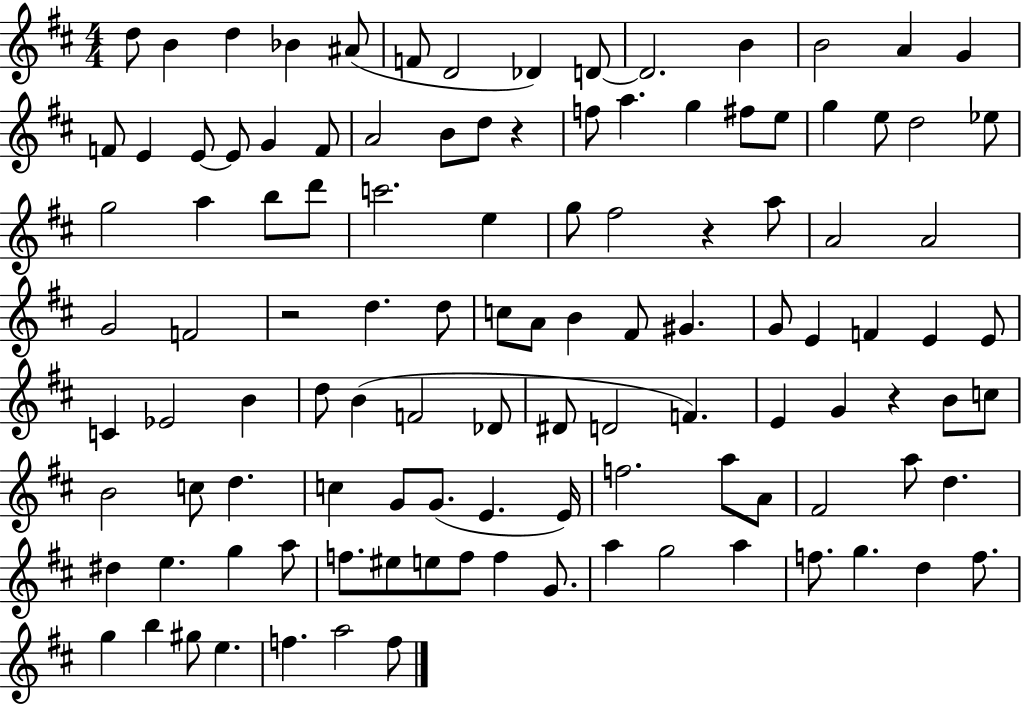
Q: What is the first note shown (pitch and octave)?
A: D5